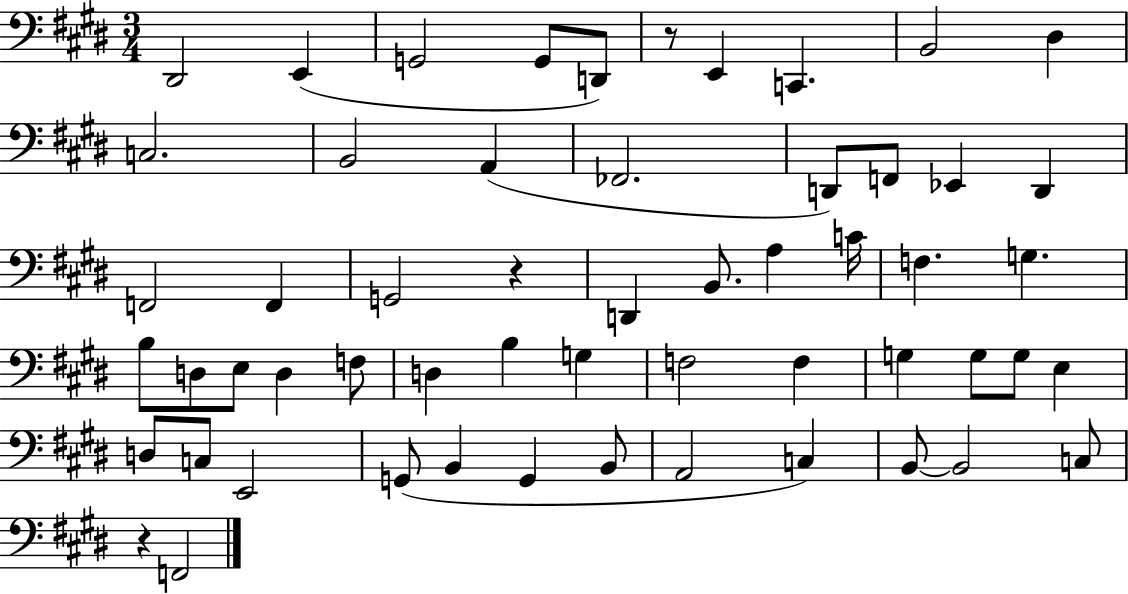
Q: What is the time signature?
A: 3/4